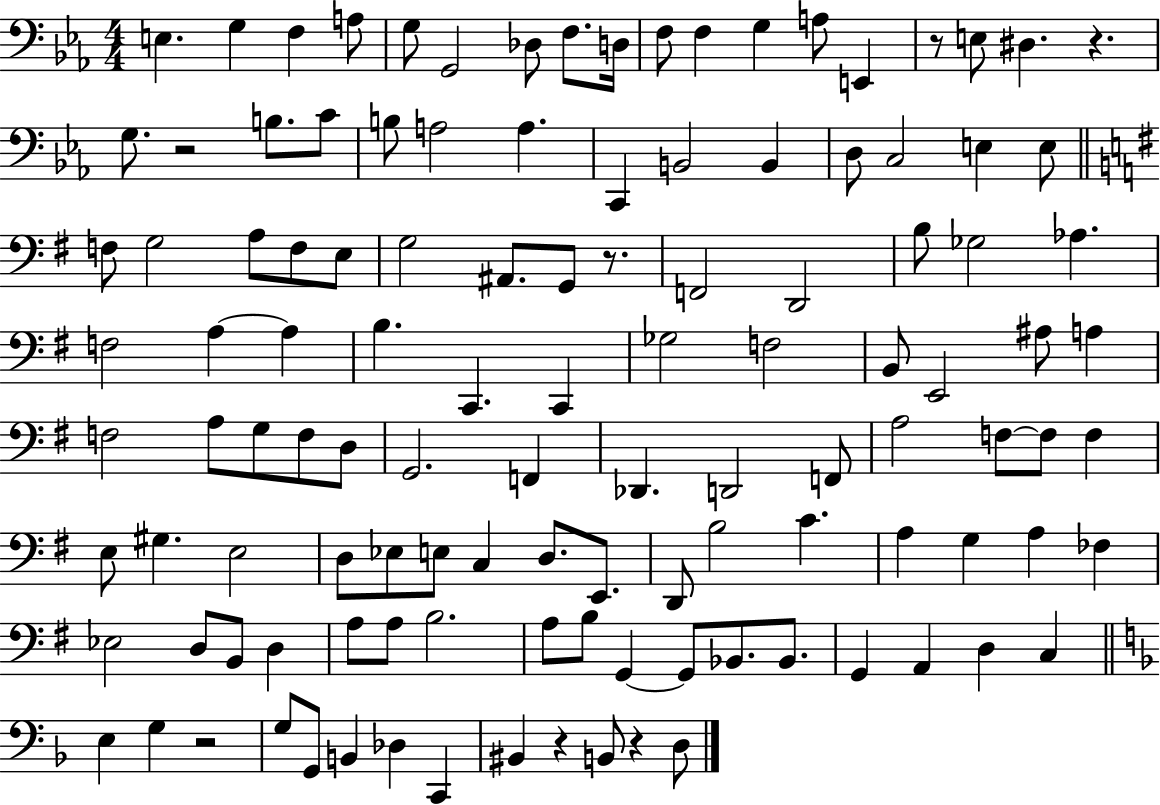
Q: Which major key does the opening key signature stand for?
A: Eb major